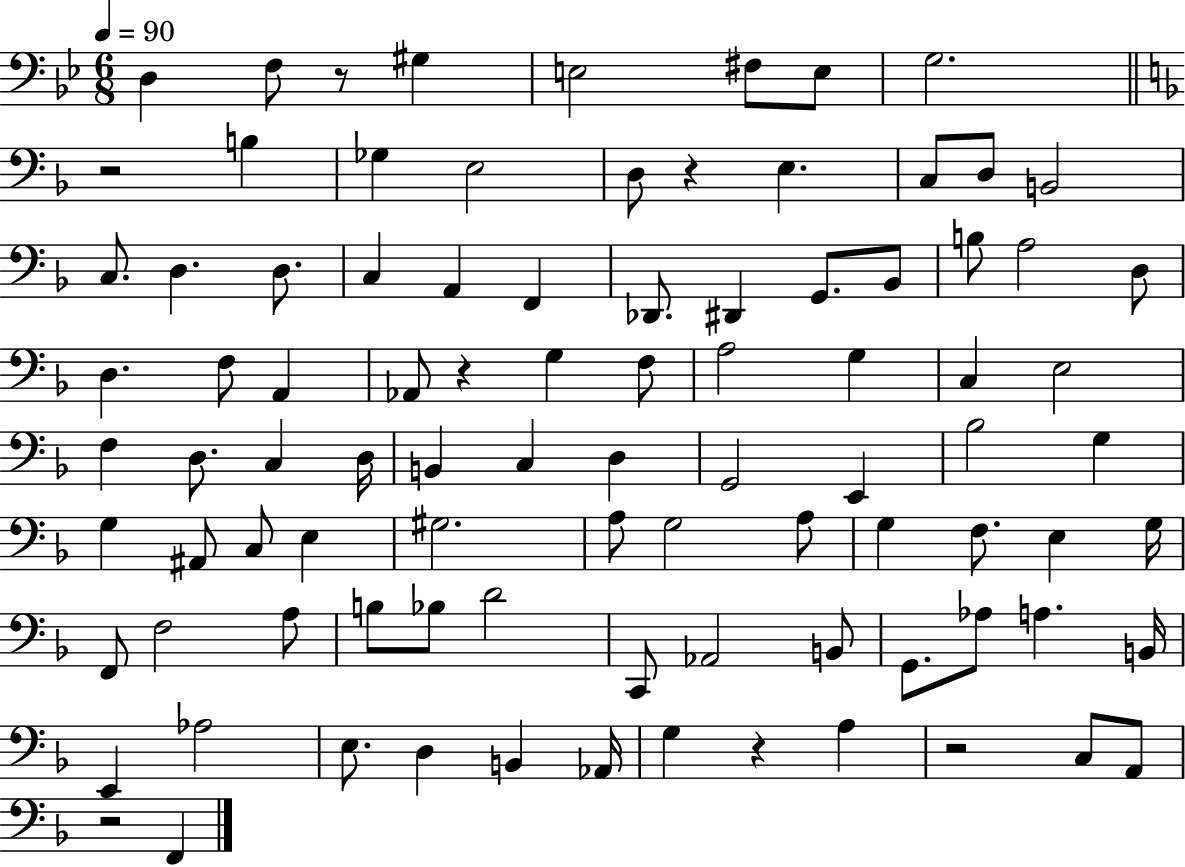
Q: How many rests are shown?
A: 7